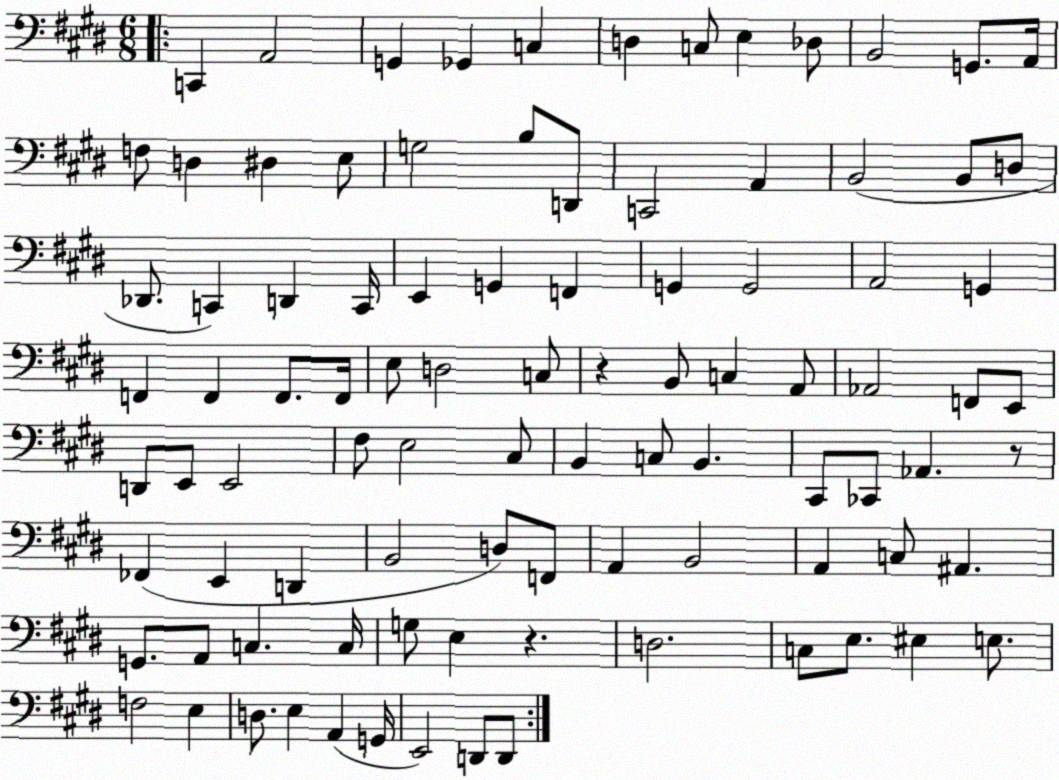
X:1
T:
M:6/8
L:1/8
K:E clef=bass
|: =C,,2 A,,4 | =G,,2 _G,,2 =C,2 | =D,2 =C, E,2 _D, | B,,4 =G,,3/2 A,,/2 |
=F, =D,2 ^D,2 E, | =G,4 B, =D,, | =C,,4 A,,2 | (B,,4 B,, =D, |
_D,,3/2 =C,,2) =D,,2 =C,,/2 | E,,2 =G,,2 =F,,2 | =G,,2 =G,,4 | A,,4 =G,,2 |
=F,,2 =F,,2 =F,,3/2 =F,,/2 | E, =D,4 =C, | z2 B,, =C,2 A,, | _A,,4 =F,, E,, |
=D,, E,, E,,4 | F, E,4 C, | B,,2 =C, B,,3 | C,, _C,, _A,,3 z |
(_F,,2 E,,2 =D,,2 | B,,4 =D,) =F,, | A,,2 B,,4 | A,,2 =C, ^A,,3 |
=G,,3/2 A,, =C,3 =C,/2 | =G, E,2 z3 | =D,6 | =C, E,3/2 ^E,2 =E,3/2 |
=F,4 E,2 | =D,3/2 E,2 (A,,2 =G,,/2 | E,,4) =D,, =D,, :|